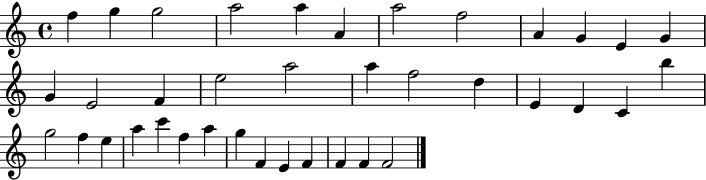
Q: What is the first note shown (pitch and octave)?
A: F5